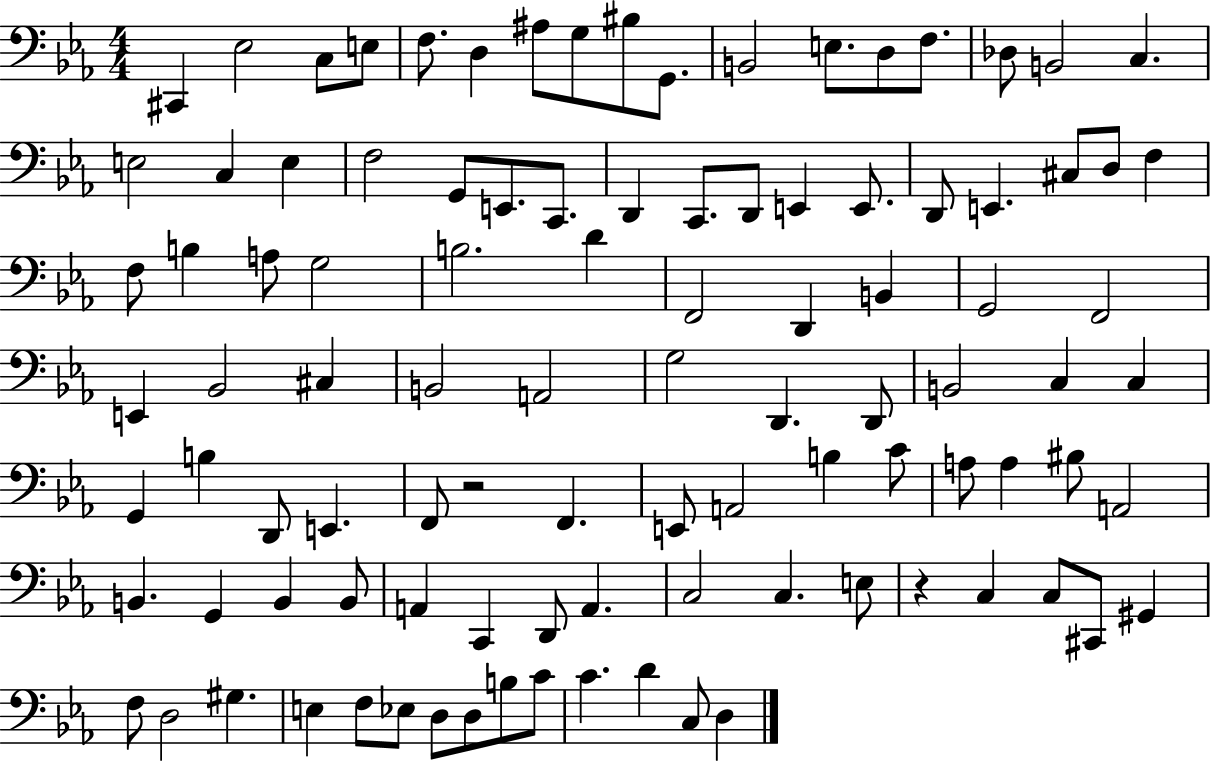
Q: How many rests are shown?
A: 2